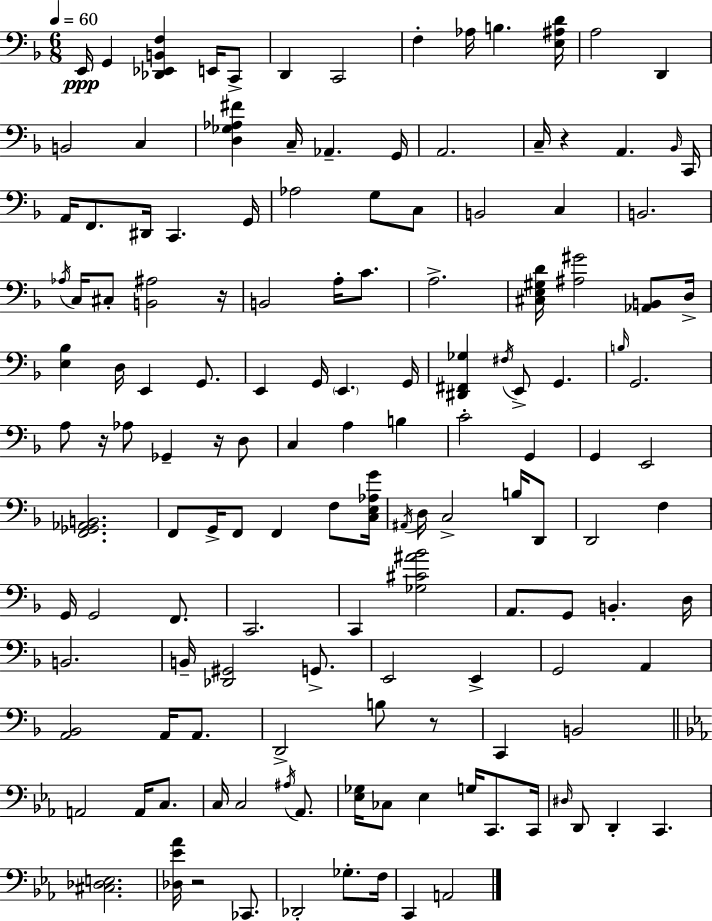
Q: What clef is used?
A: bass